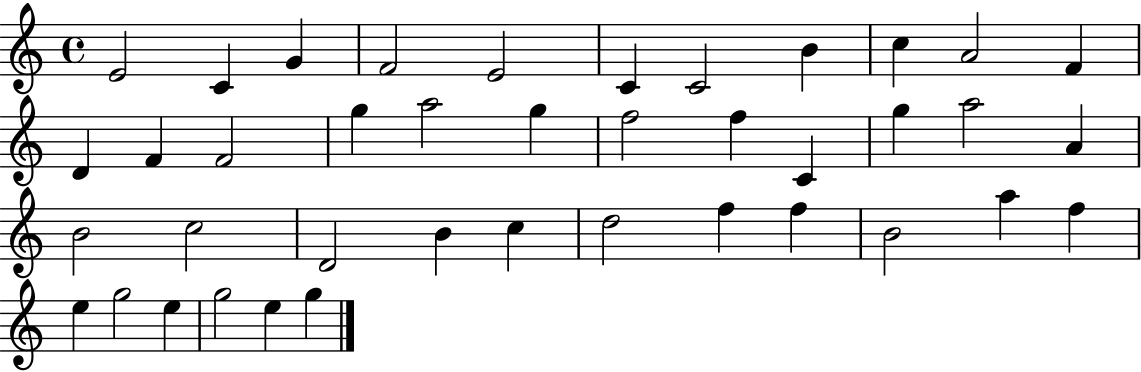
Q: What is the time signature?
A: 4/4